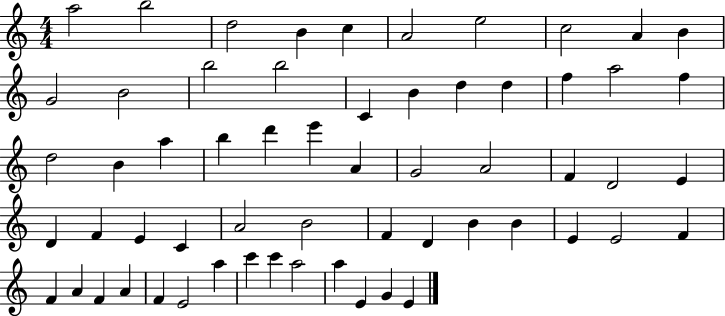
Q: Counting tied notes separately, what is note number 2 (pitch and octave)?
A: B5